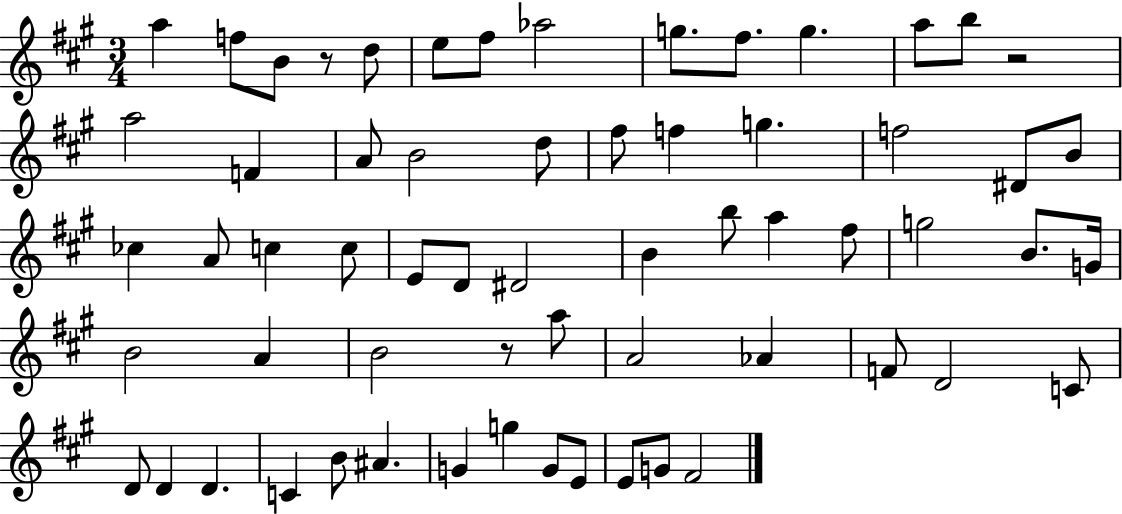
{
  \clef treble
  \numericTimeSignature
  \time 3/4
  \key a \major
  a''4 f''8 b'8 r8 d''8 | e''8 fis''8 aes''2 | g''8. fis''8. g''4. | a''8 b''8 r2 | \break a''2 f'4 | a'8 b'2 d''8 | fis''8 f''4 g''4. | f''2 dis'8 b'8 | \break ces''4 a'8 c''4 c''8 | e'8 d'8 dis'2 | b'4 b''8 a''4 fis''8 | g''2 b'8. g'16 | \break b'2 a'4 | b'2 r8 a''8 | a'2 aes'4 | f'8 d'2 c'8 | \break d'8 d'4 d'4. | c'4 b'8 ais'4. | g'4 g''4 g'8 e'8 | e'8 g'8 fis'2 | \break \bar "|."
}